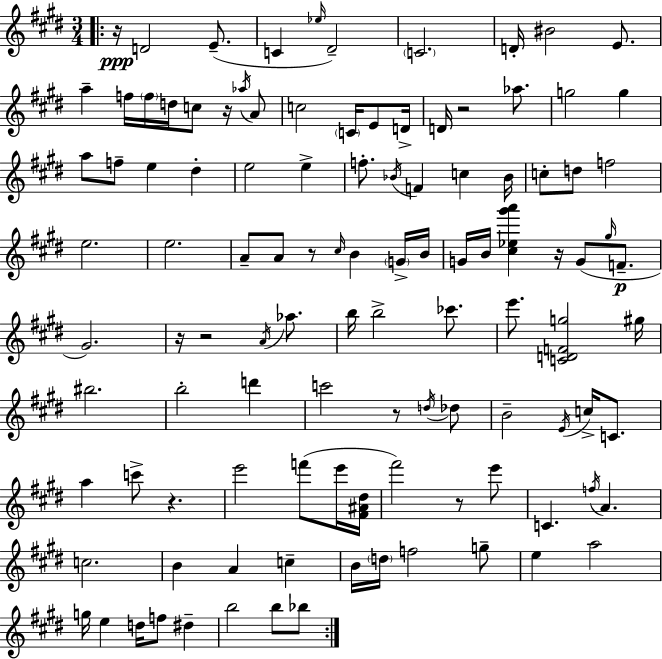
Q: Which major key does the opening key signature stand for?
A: E major